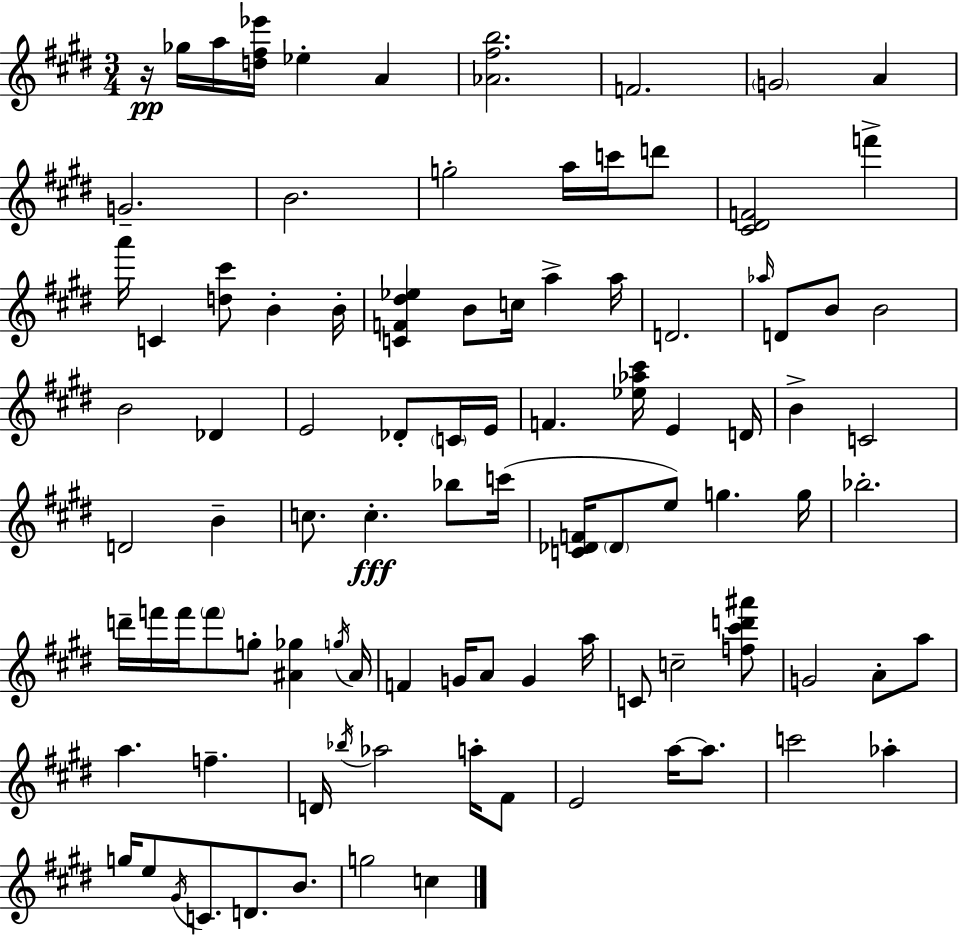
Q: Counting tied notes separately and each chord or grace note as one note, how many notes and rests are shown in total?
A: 96